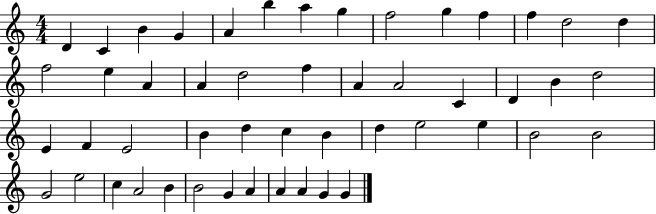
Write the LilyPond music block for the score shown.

{
  \clef treble
  \numericTimeSignature
  \time 4/4
  \key c \major
  d'4 c'4 b'4 g'4 | a'4 b''4 a''4 g''4 | f''2 g''4 f''4 | f''4 d''2 d''4 | \break f''2 e''4 a'4 | a'4 d''2 f''4 | a'4 a'2 c'4 | d'4 b'4 d''2 | \break e'4 f'4 e'2 | b'4 d''4 c''4 b'4 | d''4 e''2 e''4 | b'2 b'2 | \break g'2 e''2 | c''4 a'2 b'4 | b'2 g'4 a'4 | a'4 a'4 g'4 g'4 | \break \bar "|."
}